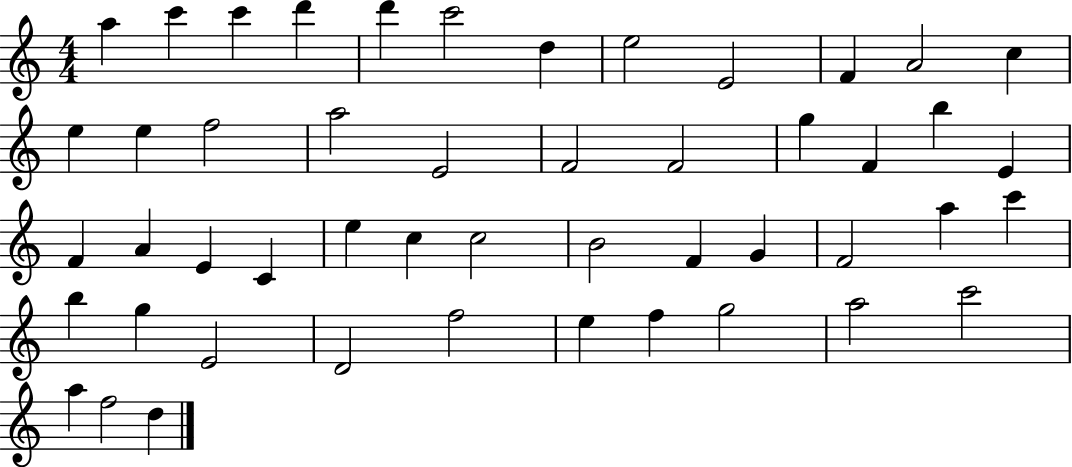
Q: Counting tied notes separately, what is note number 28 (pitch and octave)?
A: E5